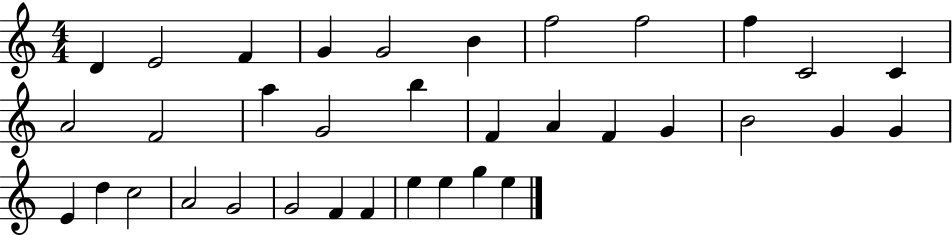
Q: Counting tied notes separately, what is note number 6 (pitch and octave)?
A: B4